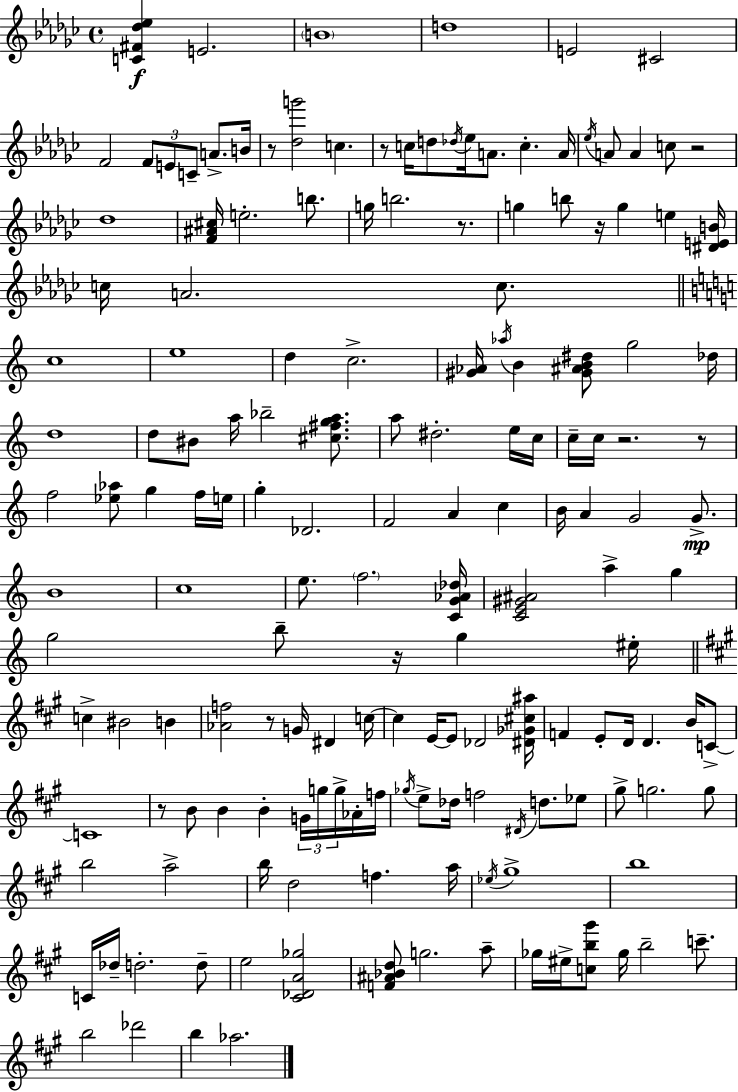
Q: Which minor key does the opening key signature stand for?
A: Eb minor